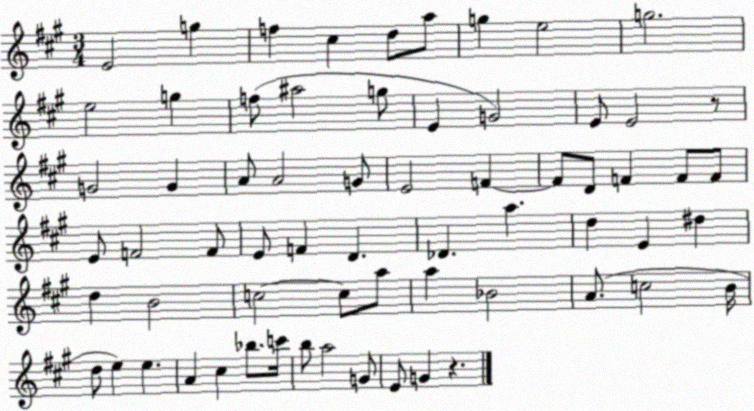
X:1
T:
M:3/4
L:1/8
K:A
E4 =g2 | =f2 c2 d a | =g2 e4 | =g6 |
e4 =g2 | (=f ^a4 =g | E2 =G4) | E E4 z |
=G4 =G2 | A A4 =G | E4 =F2- | =F D =F2 =F =F |
E =F4 =F | E =F2 D3 | _D3 a3 | d2 E2 ^d2 |
d2 B4 | =c4- =c a | a2 _B4 | (A3/2 =c4 B/2 |
d e2) e3 | A2 c2 _b3/2 =c'/2 | b a4 =G | E =G2 z3 |]